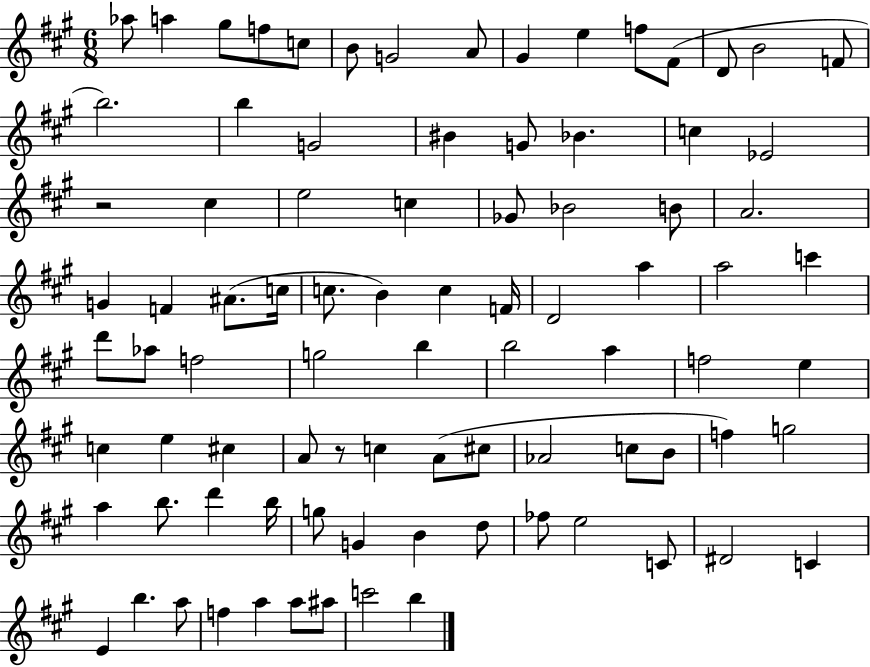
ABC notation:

X:1
T:
M:6/8
L:1/8
K:A
_a =a2 g =f =c | B =G4 A | G2 e2 =f (^F | D B4 =F |
b6) | b2 =G4 | ^B2 =G _B3 | =c2 _E4 |
z4 c2 | e4 =c2 | _G _B4 =B | A6 |
=G2 =F2 (^A3/2 =c/2 | =c3/2 B2) =c2 =F/2 | D4 a2 | a4 =c'2 |
d' _a =f4 | =g4 b2 | b4 a2 | =f4 e2 |
=c2 e2 ^c2 | A z =c2 (A ^c | _A4 =c B | =f2) =g4 |
a2 b3/2 d'2 b/2 | =g =G2 B2 d | _f e4 =C | ^D4 =C2 |
E2 b3 a | =f2 a2 a ^a | =c'4 b2 |]